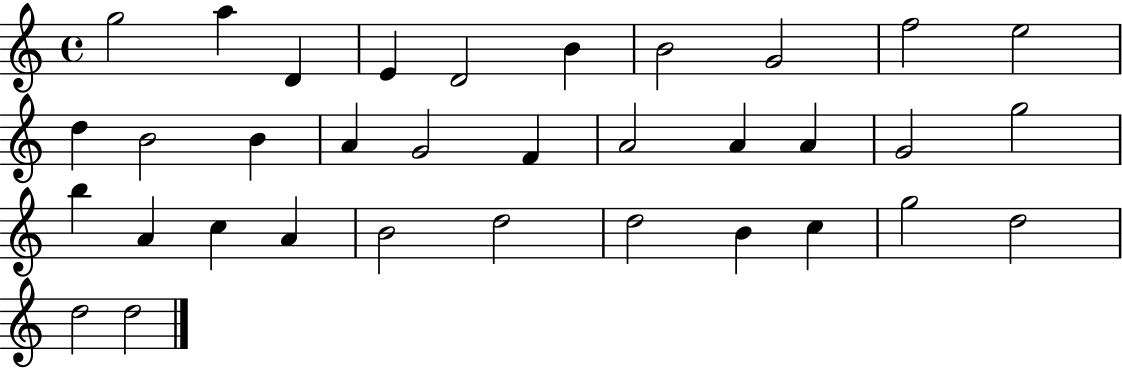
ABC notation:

X:1
T:
M:C
L:1/8
K:C
g4 a2 D2 | E2 D4 B2 | B4 G4 | f4 e4 |
d2 B4 B2 | A2 G4 F2 | A4 A2 A2 | G4 g4 |
b2 A2 c2 A2 | B4 d4 | d4 B2 c2 | g4 d4 |
d4 d4 |]